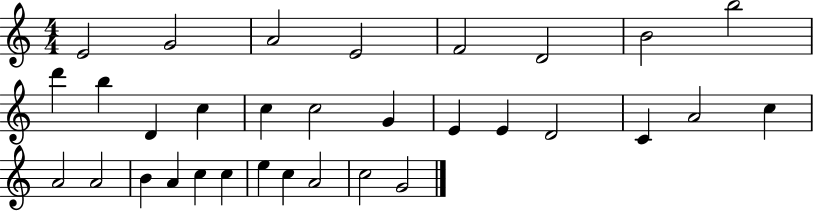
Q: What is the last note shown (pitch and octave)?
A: G4